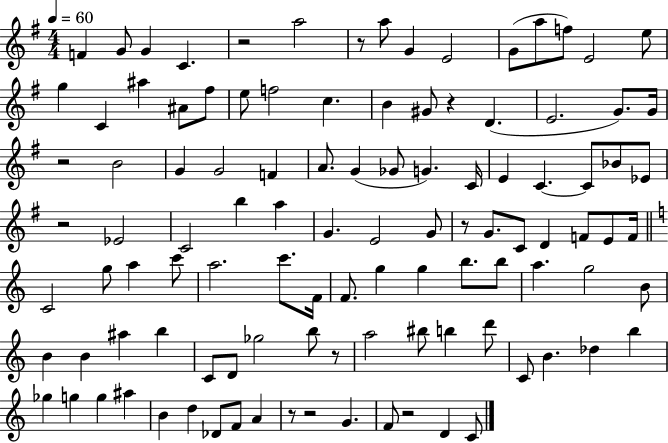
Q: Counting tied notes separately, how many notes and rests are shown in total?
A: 108